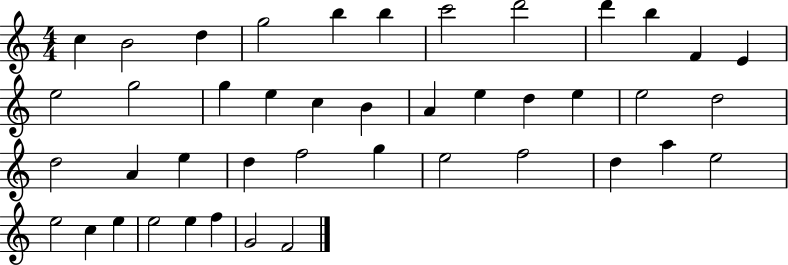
C5/q B4/h D5/q G5/h B5/q B5/q C6/h D6/h D6/q B5/q F4/q E4/q E5/h G5/h G5/q E5/q C5/q B4/q A4/q E5/q D5/q E5/q E5/h D5/h D5/h A4/q E5/q D5/q F5/h G5/q E5/h F5/h D5/q A5/q E5/h E5/h C5/q E5/q E5/h E5/q F5/q G4/h F4/h